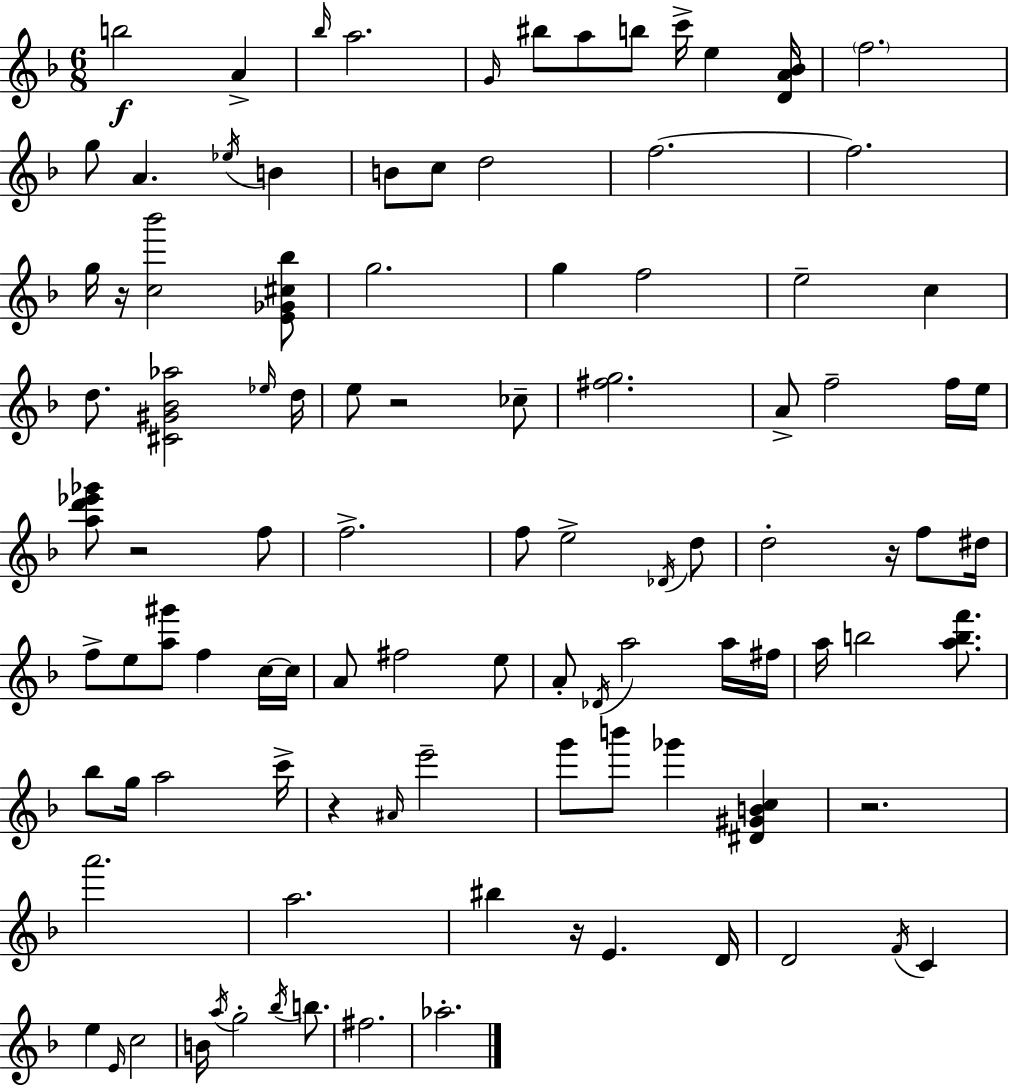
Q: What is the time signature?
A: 6/8